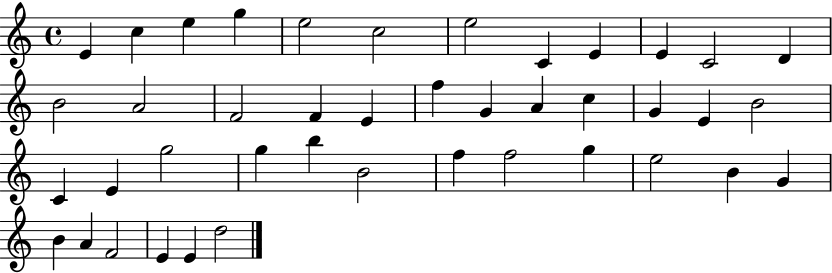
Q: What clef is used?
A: treble